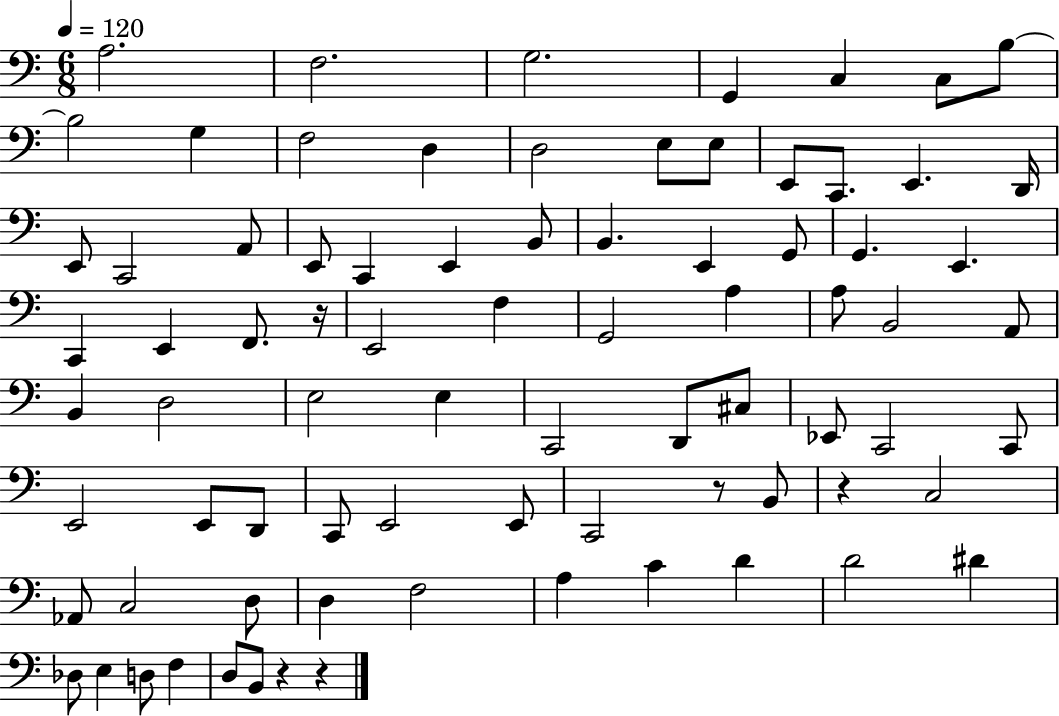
{
  \clef bass
  \numericTimeSignature
  \time 6/8
  \key c \major
  \tempo 4 = 120
  a2. | f2. | g2. | g,4 c4 c8 b8~ | \break b2 g4 | f2 d4 | d2 e8 e8 | e,8 c,8. e,4. d,16 | \break e,8 c,2 a,8 | e,8 c,4 e,4 b,8 | b,4. e,4 g,8 | g,4. e,4. | \break c,4 e,4 f,8. r16 | e,2 f4 | g,2 a4 | a8 b,2 a,8 | \break b,4 d2 | e2 e4 | c,2 d,8 cis8 | ees,8 c,2 c,8 | \break e,2 e,8 d,8 | c,8 e,2 e,8 | c,2 r8 b,8 | r4 c2 | \break aes,8 c2 d8 | d4 f2 | a4 c'4 d'4 | d'2 dis'4 | \break des8 e4 d8 f4 | d8 b,8 r4 r4 | \bar "|."
}